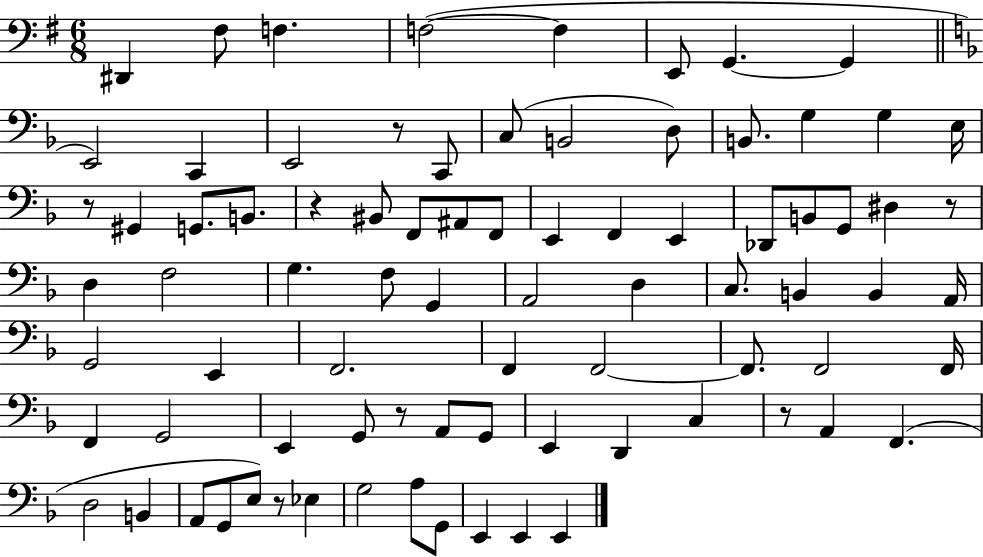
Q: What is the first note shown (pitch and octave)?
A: D#2